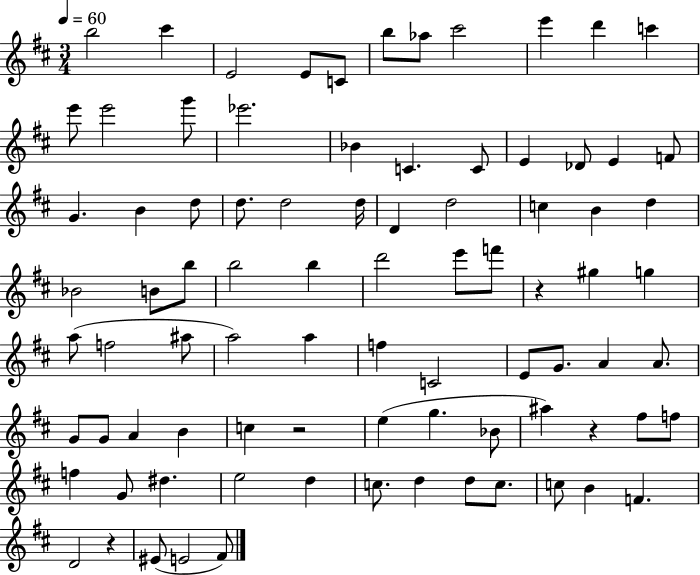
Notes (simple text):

B5/h C#6/q E4/h E4/e C4/e B5/e Ab5/e C#6/h E6/q D6/q C6/q E6/e E6/h G6/e Eb6/h. Bb4/q C4/q. C4/e E4/q Db4/e E4/q F4/e G4/q. B4/q D5/e D5/e. D5/h D5/s D4/q D5/h C5/q B4/q D5/q Bb4/h B4/e B5/e B5/h B5/q D6/h E6/e F6/e R/q G#5/q G5/q A5/e F5/h A#5/e A5/h A5/q F5/q C4/h E4/e G4/e. A4/q A4/e. G4/e G4/e A4/q B4/q C5/q R/h E5/q G5/q. Bb4/e A#5/q R/q F#5/e F5/e F5/q G4/e D#5/q. E5/h D5/q C5/e. D5/q D5/e C5/e. C5/e B4/q F4/q. D4/h R/q E#4/e E4/h F#4/e